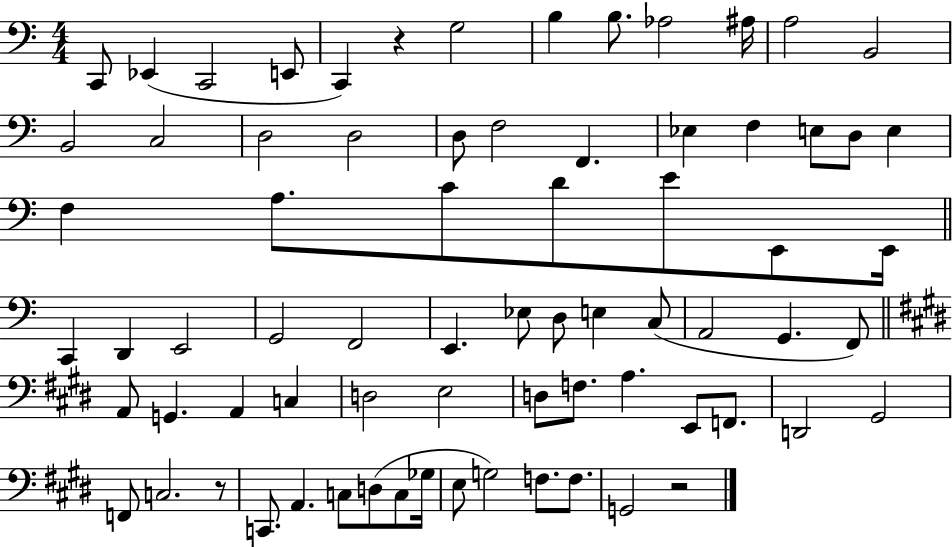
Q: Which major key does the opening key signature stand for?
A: C major